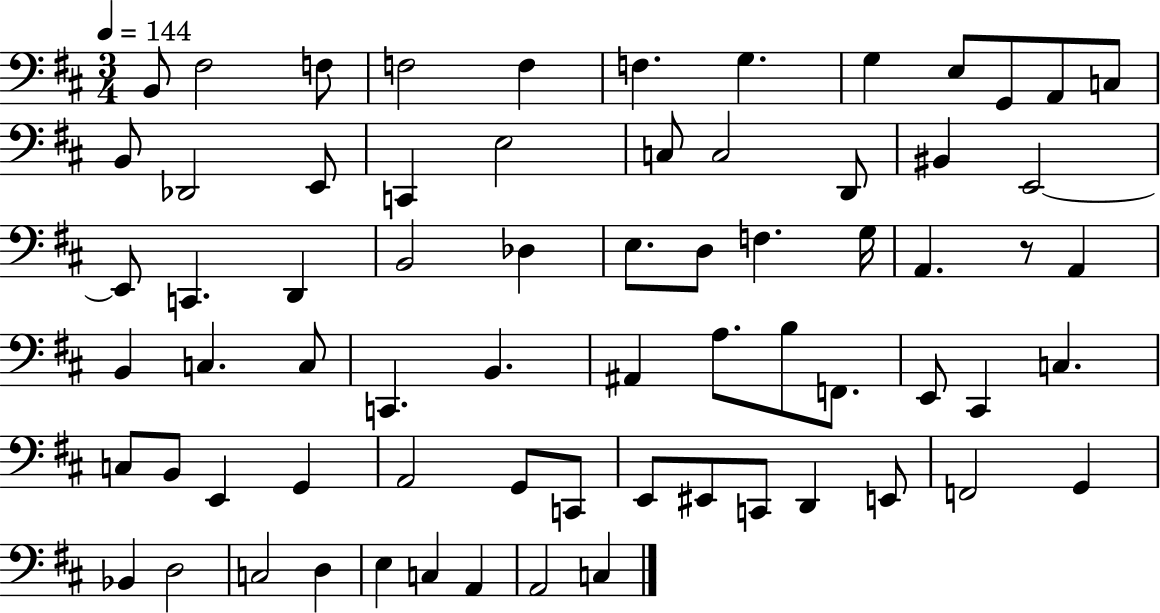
{
  \clef bass
  \numericTimeSignature
  \time 3/4
  \key d \major
  \tempo 4 = 144
  b,8 fis2 f8 | f2 f4 | f4. g4. | g4 e8 g,8 a,8 c8 | \break b,8 des,2 e,8 | c,4 e2 | c8 c2 d,8 | bis,4 e,2~ | \break e,8 c,4. d,4 | b,2 des4 | e8. d8 f4. g16 | a,4. r8 a,4 | \break b,4 c4. c8 | c,4. b,4. | ais,4 a8. b8 f,8. | e,8 cis,4 c4. | \break c8 b,8 e,4 g,4 | a,2 g,8 c,8 | e,8 eis,8 c,8 d,4 e,8 | f,2 g,4 | \break bes,4 d2 | c2 d4 | e4 c4 a,4 | a,2 c4 | \break \bar "|."
}